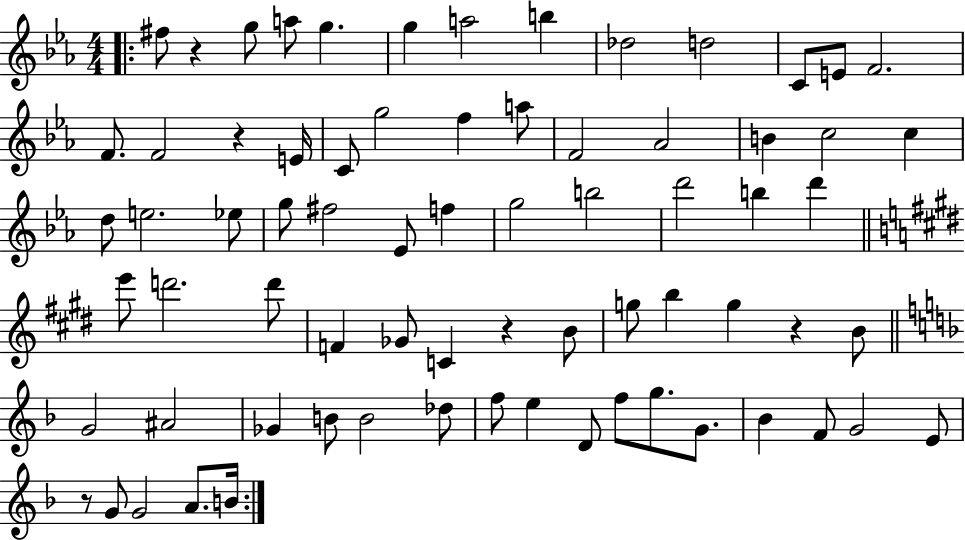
{
  \clef treble
  \numericTimeSignature
  \time 4/4
  \key ees \major
  \repeat volta 2 { \bar ".|:" fis''8 r4 g''8 a''8 g''4. | g''4 a''2 b''4 | des''2 d''2 | c'8 e'8 f'2. | \break f'8. f'2 r4 e'16 | c'8 g''2 f''4 a''8 | f'2 aes'2 | b'4 c''2 c''4 | \break d''8 e''2. ees''8 | g''8 fis''2 ees'8 f''4 | g''2 b''2 | d'''2 b''4 d'''4 | \break \bar "||" \break \key e \major e'''8 d'''2. d'''8 | f'4 ges'8 c'4 r4 b'8 | g''8 b''4 g''4 r4 b'8 | \bar "||" \break \key f \major g'2 ais'2 | ges'4 b'8 b'2 des''8 | f''8 e''4 d'8 f''8 g''8. g'8. | bes'4 f'8 g'2 e'8 | \break r8 g'8 g'2 a'8. b'16 | }
}